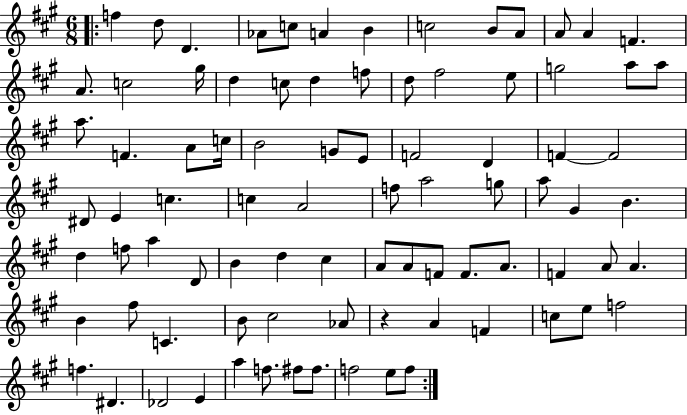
{
  \clef treble
  \numericTimeSignature
  \time 6/8
  \key a \major
  \repeat volta 2 { \bar ".|:" f''4 d''8 d'4. | aes'8 c''8 a'4 b'4 | c''2 b'8 a'8 | a'8 a'4 f'4. | \break a'8. c''2 gis''16 | d''4 c''8 d''4 f''8 | d''8 fis''2 e''8 | g''2 a''8 a''8 | \break a''8. f'4. a'8 c''16 | b'2 g'8 e'8 | f'2 d'4 | f'4~ f'2 | \break dis'8 e'4 c''4. | c''4 a'2 | f''8 a''2 g''8 | a''8 gis'4 b'4. | \break d''4 f''8 a''4 d'8 | b'4 d''4 cis''4 | a'8 a'8 f'8 f'8. a'8. | f'4 a'8 a'4. | \break b'4 fis''8 c'4. | b'8 cis''2 aes'8 | r4 a'4 f'4 | c''8 e''8 f''2 | \break f''4. dis'4. | des'2 e'4 | a''4 f''8. fis''8 fis''8. | f''2 e''8 f''8 | \break }
}